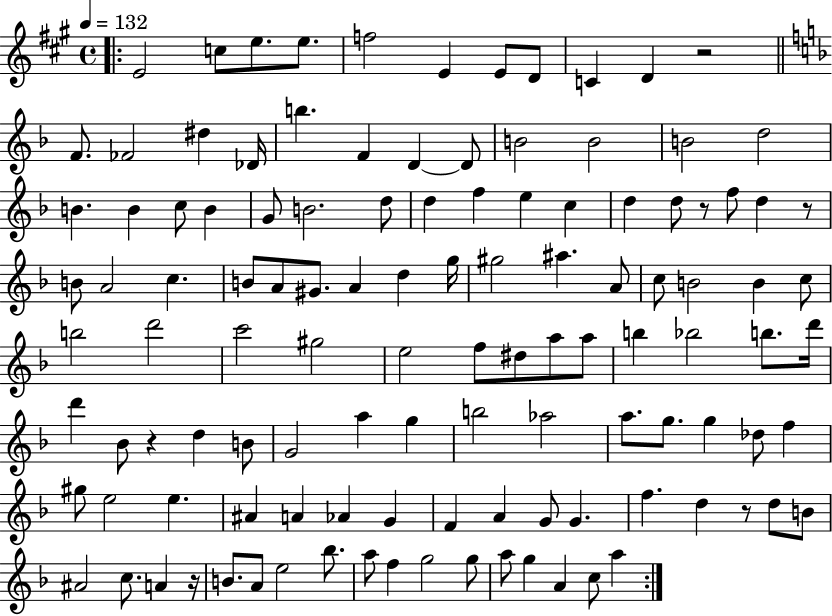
{
  \clef treble
  \time 4/4
  \defaultTimeSignature
  \key a \major
  \tempo 4 = 132
  \repeat volta 2 { \bar ".|:" e'2 c''8 e''8. e''8. | f''2 e'4 e'8 d'8 | c'4 d'4 r2 | \bar "||" \break \key f \major f'8. fes'2 dis''4 des'16 | b''4. f'4 d'4~ d'8 | b'2 b'2 | b'2 d''2 | \break b'4. b'4 c''8 b'4 | g'8 b'2. d''8 | d''4 f''4 e''4 c''4 | d''4 d''8 r8 f''8 d''4 r8 | \break b'8 a'2 c''4. | b'8 a'8 gis'8. a'4 d''4 g''16 | gis''2 ais''4. a'8 | c''8 b'2 b'4 c''8 | \break b''2 d'''2 | c'''2 gis''2 | e''2 f''8 dis''8 a''8 a''8 | b''4 bes''2 b''8. d'''16 | \break d'''4 bes'8 r4 d''4 b'8 | g'2 a''4 g''4 | b''2 aes''2 | a''8. g''8. g''4 des''8 f''4 | \break gis''8 e''2 e''4. | ais'4 a'4 aes'4 g'4 | f'4 a'4 g'8 g'4. | f''4. d''4 r8 d''8 b'8 | \break ais'2 c''8. a'4 r16 | b'8. a'8 e''2 bes''8. | a''8 f''4 g''2 g''8 | a''8 g''4 a'4 c''8 a''4 | \break }
}